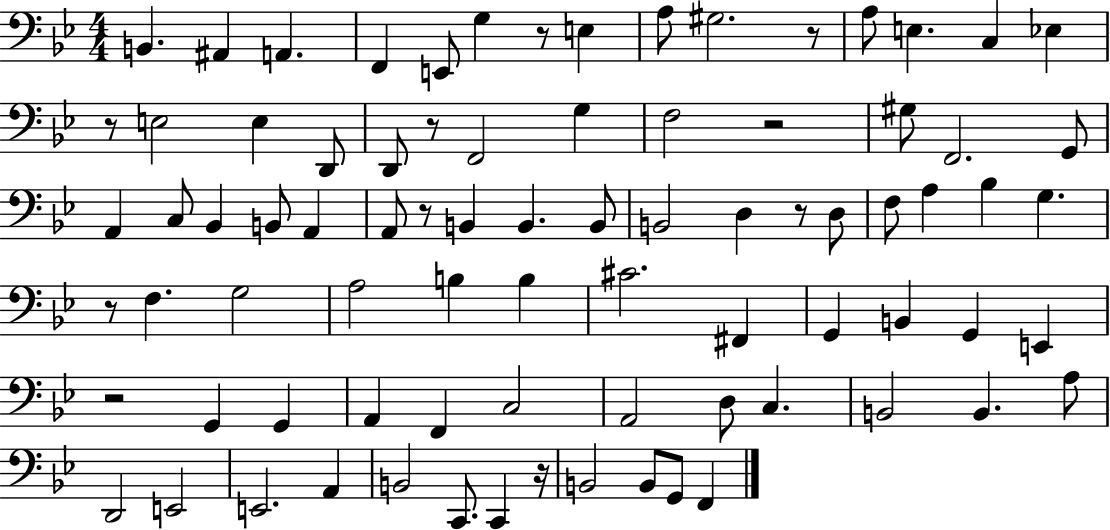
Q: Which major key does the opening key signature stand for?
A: Bb major